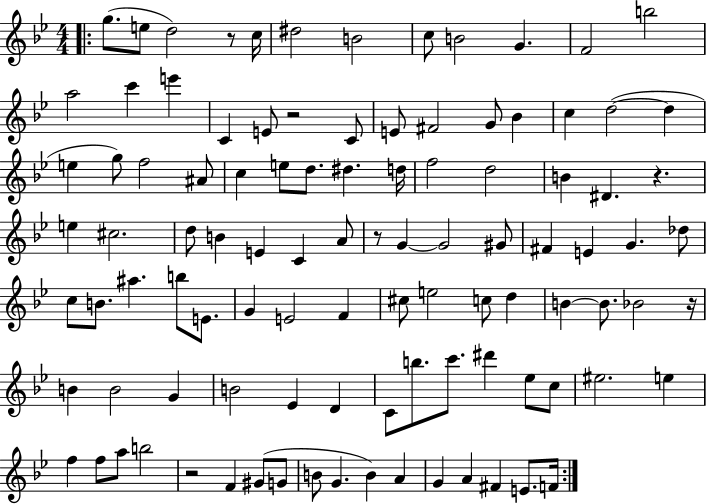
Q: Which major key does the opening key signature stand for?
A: Bb major